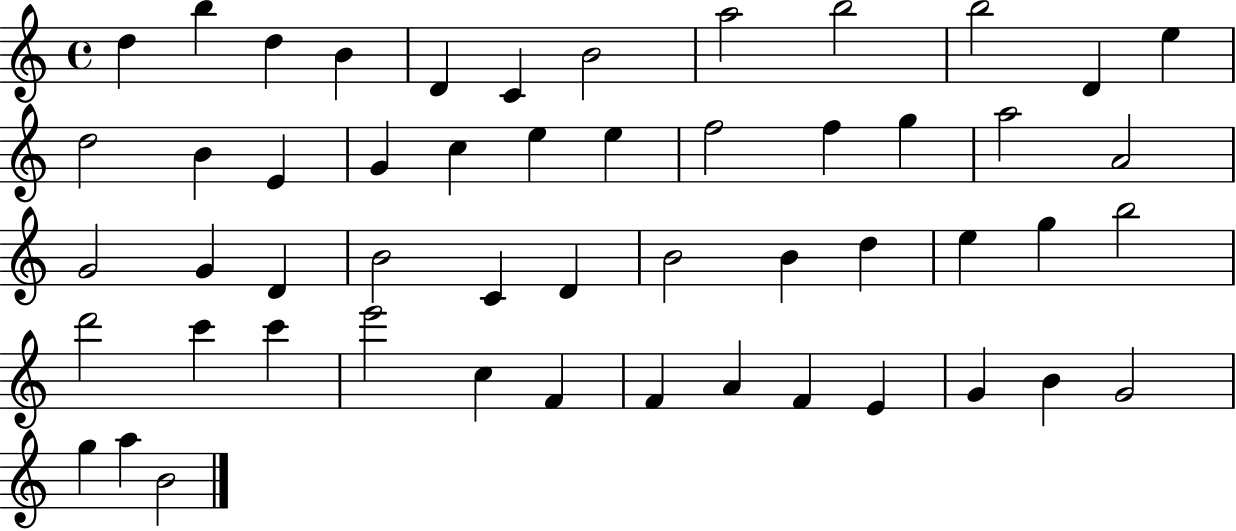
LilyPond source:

{
  \clef treble
  \time 4/4
  \defaultTimeSignature
  \key c \major
  d''4 b''4 d''4 b'4 | d'4 c'4 b'2 | a''2 b''2 | b''2 d'4 e''4 | \break d''2 b'4 e'4 | g'4 c''4 e''4 e''4 | f''2 f''4 g''4 | a''2 a'2 | \break g'2 g'4 d'4 | b'2 c'4 d'4 | b'2 b'4 d''4 | e''4 g''4 b''2 | \break d'''2 c'''4 c'''4 | e'''2 c''4 f'4 | f'4 a'4 f'4 e'4 | g'4 b'4 g'2 | \break g''4 a''4 b'2 | \bar "|."
}